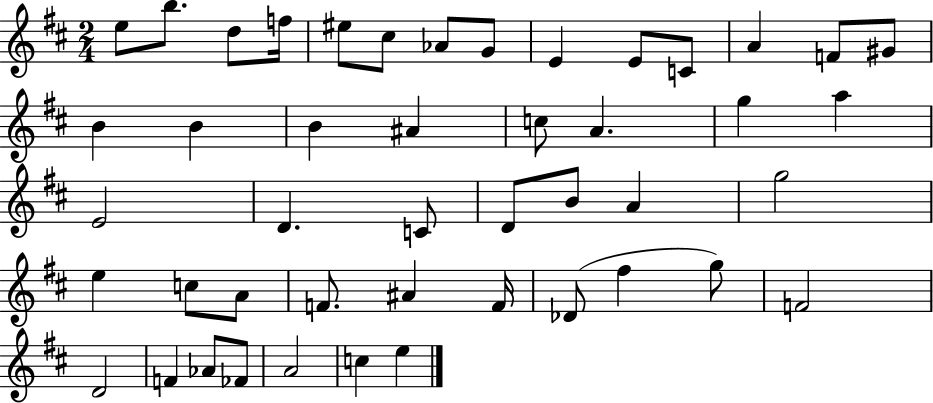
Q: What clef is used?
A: treble